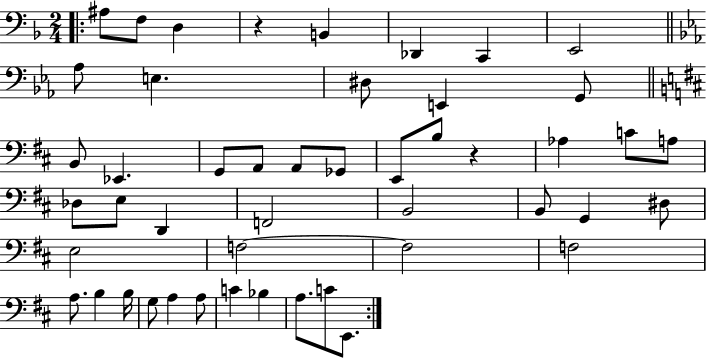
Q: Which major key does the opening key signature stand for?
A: F major